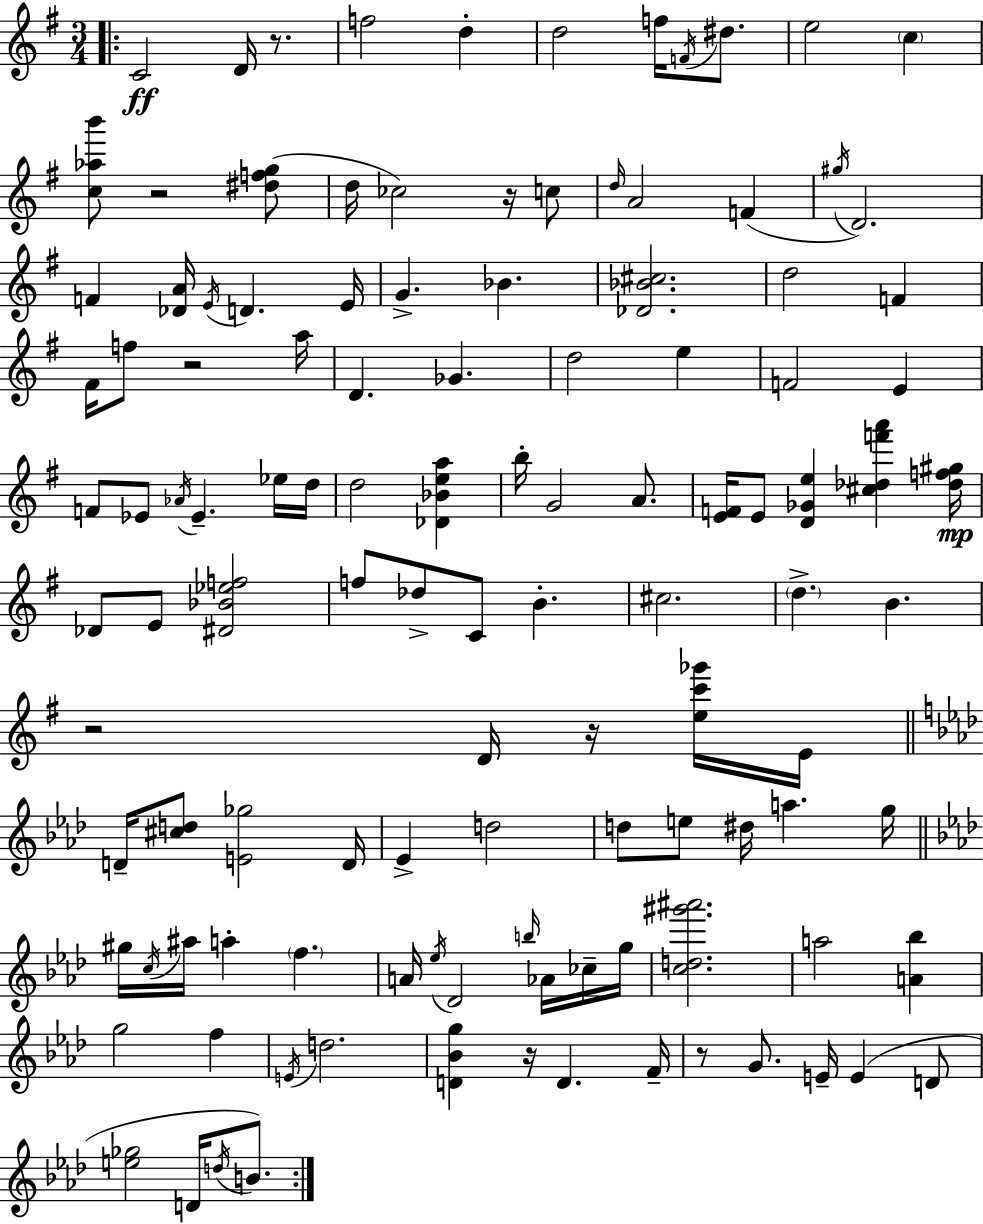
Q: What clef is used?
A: treble